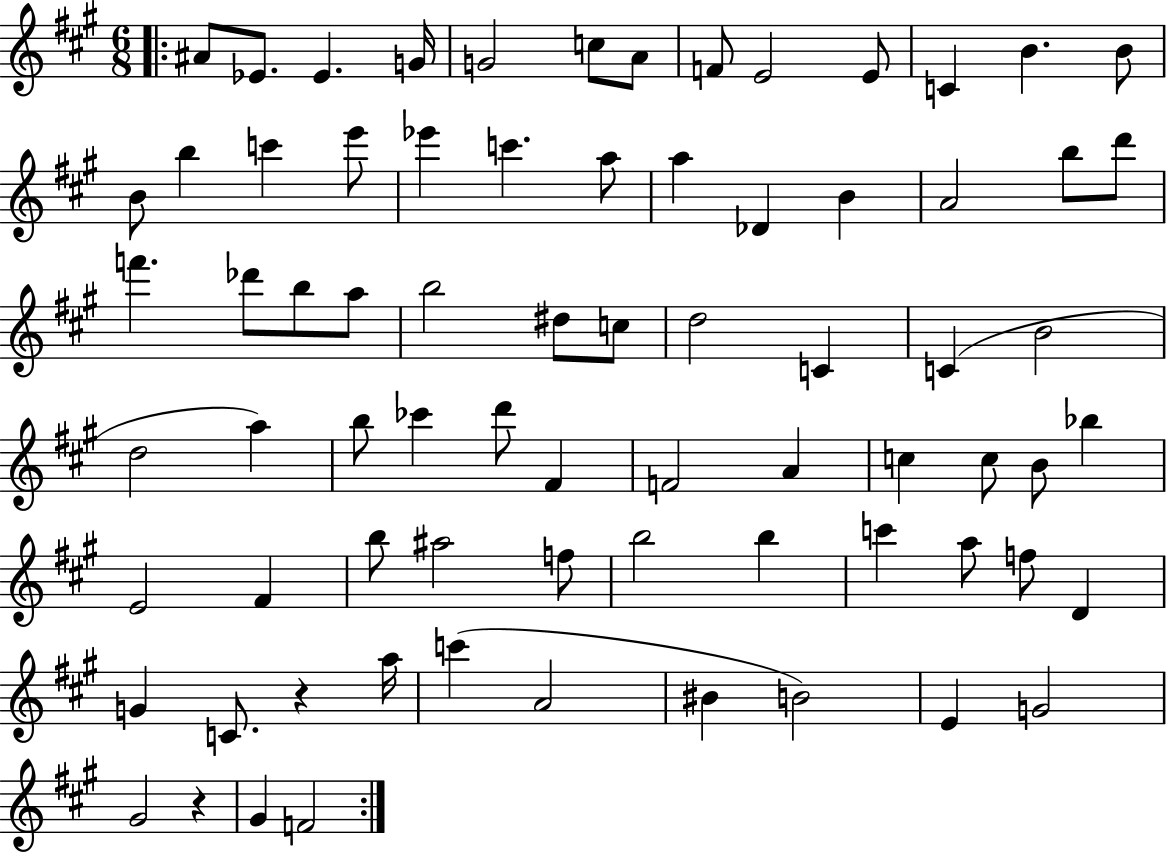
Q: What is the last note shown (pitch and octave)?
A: F4